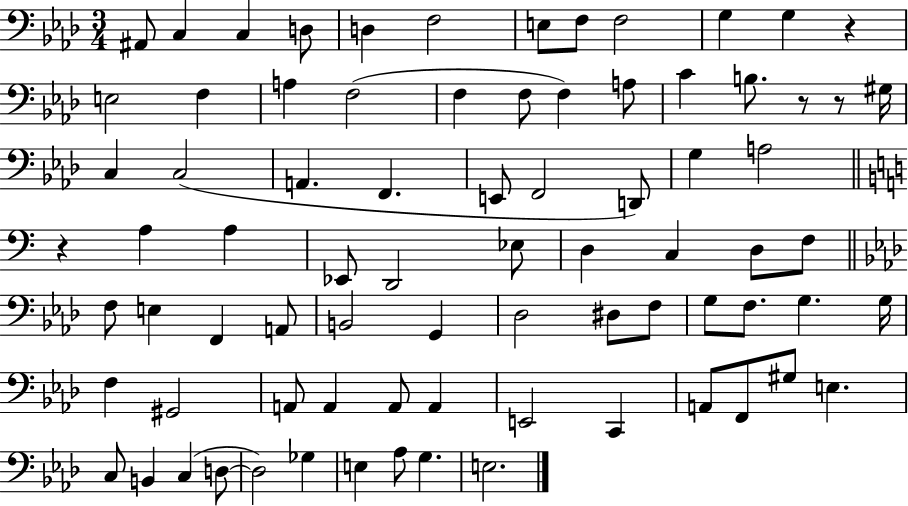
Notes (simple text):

A#2/e C3/q C3/q D3/e D3/q F3/h E3/e F3/e F3/h G3/q G3/q R/q E3/h F3/q A3/q F3/h F3/q F3/e F3/q A3/e C4/q B3/e. R/e R/e G#3/s C3/q C3/h A2/q. F2/q. E2/e F2/h D2/e G3/q A3/h R/q A3/q A3/q Eb2/e D2/h Eb3/e D3/q C3/q D3/e F3/e F3/e E3/q F2/q A2/e B2/h G2/q Db3/h D#3/e F3/e G3/e F3/e. G3/q. G3/s F3/q G#2/h A2/e A2/q A2/e A2/q E2/h C2/q A2/e F2/e G#3/e E3/q. C3/e B2/q C3/q D3/e D3/h Gb3/q E3/q Ab3/e G3/q. E3/h.